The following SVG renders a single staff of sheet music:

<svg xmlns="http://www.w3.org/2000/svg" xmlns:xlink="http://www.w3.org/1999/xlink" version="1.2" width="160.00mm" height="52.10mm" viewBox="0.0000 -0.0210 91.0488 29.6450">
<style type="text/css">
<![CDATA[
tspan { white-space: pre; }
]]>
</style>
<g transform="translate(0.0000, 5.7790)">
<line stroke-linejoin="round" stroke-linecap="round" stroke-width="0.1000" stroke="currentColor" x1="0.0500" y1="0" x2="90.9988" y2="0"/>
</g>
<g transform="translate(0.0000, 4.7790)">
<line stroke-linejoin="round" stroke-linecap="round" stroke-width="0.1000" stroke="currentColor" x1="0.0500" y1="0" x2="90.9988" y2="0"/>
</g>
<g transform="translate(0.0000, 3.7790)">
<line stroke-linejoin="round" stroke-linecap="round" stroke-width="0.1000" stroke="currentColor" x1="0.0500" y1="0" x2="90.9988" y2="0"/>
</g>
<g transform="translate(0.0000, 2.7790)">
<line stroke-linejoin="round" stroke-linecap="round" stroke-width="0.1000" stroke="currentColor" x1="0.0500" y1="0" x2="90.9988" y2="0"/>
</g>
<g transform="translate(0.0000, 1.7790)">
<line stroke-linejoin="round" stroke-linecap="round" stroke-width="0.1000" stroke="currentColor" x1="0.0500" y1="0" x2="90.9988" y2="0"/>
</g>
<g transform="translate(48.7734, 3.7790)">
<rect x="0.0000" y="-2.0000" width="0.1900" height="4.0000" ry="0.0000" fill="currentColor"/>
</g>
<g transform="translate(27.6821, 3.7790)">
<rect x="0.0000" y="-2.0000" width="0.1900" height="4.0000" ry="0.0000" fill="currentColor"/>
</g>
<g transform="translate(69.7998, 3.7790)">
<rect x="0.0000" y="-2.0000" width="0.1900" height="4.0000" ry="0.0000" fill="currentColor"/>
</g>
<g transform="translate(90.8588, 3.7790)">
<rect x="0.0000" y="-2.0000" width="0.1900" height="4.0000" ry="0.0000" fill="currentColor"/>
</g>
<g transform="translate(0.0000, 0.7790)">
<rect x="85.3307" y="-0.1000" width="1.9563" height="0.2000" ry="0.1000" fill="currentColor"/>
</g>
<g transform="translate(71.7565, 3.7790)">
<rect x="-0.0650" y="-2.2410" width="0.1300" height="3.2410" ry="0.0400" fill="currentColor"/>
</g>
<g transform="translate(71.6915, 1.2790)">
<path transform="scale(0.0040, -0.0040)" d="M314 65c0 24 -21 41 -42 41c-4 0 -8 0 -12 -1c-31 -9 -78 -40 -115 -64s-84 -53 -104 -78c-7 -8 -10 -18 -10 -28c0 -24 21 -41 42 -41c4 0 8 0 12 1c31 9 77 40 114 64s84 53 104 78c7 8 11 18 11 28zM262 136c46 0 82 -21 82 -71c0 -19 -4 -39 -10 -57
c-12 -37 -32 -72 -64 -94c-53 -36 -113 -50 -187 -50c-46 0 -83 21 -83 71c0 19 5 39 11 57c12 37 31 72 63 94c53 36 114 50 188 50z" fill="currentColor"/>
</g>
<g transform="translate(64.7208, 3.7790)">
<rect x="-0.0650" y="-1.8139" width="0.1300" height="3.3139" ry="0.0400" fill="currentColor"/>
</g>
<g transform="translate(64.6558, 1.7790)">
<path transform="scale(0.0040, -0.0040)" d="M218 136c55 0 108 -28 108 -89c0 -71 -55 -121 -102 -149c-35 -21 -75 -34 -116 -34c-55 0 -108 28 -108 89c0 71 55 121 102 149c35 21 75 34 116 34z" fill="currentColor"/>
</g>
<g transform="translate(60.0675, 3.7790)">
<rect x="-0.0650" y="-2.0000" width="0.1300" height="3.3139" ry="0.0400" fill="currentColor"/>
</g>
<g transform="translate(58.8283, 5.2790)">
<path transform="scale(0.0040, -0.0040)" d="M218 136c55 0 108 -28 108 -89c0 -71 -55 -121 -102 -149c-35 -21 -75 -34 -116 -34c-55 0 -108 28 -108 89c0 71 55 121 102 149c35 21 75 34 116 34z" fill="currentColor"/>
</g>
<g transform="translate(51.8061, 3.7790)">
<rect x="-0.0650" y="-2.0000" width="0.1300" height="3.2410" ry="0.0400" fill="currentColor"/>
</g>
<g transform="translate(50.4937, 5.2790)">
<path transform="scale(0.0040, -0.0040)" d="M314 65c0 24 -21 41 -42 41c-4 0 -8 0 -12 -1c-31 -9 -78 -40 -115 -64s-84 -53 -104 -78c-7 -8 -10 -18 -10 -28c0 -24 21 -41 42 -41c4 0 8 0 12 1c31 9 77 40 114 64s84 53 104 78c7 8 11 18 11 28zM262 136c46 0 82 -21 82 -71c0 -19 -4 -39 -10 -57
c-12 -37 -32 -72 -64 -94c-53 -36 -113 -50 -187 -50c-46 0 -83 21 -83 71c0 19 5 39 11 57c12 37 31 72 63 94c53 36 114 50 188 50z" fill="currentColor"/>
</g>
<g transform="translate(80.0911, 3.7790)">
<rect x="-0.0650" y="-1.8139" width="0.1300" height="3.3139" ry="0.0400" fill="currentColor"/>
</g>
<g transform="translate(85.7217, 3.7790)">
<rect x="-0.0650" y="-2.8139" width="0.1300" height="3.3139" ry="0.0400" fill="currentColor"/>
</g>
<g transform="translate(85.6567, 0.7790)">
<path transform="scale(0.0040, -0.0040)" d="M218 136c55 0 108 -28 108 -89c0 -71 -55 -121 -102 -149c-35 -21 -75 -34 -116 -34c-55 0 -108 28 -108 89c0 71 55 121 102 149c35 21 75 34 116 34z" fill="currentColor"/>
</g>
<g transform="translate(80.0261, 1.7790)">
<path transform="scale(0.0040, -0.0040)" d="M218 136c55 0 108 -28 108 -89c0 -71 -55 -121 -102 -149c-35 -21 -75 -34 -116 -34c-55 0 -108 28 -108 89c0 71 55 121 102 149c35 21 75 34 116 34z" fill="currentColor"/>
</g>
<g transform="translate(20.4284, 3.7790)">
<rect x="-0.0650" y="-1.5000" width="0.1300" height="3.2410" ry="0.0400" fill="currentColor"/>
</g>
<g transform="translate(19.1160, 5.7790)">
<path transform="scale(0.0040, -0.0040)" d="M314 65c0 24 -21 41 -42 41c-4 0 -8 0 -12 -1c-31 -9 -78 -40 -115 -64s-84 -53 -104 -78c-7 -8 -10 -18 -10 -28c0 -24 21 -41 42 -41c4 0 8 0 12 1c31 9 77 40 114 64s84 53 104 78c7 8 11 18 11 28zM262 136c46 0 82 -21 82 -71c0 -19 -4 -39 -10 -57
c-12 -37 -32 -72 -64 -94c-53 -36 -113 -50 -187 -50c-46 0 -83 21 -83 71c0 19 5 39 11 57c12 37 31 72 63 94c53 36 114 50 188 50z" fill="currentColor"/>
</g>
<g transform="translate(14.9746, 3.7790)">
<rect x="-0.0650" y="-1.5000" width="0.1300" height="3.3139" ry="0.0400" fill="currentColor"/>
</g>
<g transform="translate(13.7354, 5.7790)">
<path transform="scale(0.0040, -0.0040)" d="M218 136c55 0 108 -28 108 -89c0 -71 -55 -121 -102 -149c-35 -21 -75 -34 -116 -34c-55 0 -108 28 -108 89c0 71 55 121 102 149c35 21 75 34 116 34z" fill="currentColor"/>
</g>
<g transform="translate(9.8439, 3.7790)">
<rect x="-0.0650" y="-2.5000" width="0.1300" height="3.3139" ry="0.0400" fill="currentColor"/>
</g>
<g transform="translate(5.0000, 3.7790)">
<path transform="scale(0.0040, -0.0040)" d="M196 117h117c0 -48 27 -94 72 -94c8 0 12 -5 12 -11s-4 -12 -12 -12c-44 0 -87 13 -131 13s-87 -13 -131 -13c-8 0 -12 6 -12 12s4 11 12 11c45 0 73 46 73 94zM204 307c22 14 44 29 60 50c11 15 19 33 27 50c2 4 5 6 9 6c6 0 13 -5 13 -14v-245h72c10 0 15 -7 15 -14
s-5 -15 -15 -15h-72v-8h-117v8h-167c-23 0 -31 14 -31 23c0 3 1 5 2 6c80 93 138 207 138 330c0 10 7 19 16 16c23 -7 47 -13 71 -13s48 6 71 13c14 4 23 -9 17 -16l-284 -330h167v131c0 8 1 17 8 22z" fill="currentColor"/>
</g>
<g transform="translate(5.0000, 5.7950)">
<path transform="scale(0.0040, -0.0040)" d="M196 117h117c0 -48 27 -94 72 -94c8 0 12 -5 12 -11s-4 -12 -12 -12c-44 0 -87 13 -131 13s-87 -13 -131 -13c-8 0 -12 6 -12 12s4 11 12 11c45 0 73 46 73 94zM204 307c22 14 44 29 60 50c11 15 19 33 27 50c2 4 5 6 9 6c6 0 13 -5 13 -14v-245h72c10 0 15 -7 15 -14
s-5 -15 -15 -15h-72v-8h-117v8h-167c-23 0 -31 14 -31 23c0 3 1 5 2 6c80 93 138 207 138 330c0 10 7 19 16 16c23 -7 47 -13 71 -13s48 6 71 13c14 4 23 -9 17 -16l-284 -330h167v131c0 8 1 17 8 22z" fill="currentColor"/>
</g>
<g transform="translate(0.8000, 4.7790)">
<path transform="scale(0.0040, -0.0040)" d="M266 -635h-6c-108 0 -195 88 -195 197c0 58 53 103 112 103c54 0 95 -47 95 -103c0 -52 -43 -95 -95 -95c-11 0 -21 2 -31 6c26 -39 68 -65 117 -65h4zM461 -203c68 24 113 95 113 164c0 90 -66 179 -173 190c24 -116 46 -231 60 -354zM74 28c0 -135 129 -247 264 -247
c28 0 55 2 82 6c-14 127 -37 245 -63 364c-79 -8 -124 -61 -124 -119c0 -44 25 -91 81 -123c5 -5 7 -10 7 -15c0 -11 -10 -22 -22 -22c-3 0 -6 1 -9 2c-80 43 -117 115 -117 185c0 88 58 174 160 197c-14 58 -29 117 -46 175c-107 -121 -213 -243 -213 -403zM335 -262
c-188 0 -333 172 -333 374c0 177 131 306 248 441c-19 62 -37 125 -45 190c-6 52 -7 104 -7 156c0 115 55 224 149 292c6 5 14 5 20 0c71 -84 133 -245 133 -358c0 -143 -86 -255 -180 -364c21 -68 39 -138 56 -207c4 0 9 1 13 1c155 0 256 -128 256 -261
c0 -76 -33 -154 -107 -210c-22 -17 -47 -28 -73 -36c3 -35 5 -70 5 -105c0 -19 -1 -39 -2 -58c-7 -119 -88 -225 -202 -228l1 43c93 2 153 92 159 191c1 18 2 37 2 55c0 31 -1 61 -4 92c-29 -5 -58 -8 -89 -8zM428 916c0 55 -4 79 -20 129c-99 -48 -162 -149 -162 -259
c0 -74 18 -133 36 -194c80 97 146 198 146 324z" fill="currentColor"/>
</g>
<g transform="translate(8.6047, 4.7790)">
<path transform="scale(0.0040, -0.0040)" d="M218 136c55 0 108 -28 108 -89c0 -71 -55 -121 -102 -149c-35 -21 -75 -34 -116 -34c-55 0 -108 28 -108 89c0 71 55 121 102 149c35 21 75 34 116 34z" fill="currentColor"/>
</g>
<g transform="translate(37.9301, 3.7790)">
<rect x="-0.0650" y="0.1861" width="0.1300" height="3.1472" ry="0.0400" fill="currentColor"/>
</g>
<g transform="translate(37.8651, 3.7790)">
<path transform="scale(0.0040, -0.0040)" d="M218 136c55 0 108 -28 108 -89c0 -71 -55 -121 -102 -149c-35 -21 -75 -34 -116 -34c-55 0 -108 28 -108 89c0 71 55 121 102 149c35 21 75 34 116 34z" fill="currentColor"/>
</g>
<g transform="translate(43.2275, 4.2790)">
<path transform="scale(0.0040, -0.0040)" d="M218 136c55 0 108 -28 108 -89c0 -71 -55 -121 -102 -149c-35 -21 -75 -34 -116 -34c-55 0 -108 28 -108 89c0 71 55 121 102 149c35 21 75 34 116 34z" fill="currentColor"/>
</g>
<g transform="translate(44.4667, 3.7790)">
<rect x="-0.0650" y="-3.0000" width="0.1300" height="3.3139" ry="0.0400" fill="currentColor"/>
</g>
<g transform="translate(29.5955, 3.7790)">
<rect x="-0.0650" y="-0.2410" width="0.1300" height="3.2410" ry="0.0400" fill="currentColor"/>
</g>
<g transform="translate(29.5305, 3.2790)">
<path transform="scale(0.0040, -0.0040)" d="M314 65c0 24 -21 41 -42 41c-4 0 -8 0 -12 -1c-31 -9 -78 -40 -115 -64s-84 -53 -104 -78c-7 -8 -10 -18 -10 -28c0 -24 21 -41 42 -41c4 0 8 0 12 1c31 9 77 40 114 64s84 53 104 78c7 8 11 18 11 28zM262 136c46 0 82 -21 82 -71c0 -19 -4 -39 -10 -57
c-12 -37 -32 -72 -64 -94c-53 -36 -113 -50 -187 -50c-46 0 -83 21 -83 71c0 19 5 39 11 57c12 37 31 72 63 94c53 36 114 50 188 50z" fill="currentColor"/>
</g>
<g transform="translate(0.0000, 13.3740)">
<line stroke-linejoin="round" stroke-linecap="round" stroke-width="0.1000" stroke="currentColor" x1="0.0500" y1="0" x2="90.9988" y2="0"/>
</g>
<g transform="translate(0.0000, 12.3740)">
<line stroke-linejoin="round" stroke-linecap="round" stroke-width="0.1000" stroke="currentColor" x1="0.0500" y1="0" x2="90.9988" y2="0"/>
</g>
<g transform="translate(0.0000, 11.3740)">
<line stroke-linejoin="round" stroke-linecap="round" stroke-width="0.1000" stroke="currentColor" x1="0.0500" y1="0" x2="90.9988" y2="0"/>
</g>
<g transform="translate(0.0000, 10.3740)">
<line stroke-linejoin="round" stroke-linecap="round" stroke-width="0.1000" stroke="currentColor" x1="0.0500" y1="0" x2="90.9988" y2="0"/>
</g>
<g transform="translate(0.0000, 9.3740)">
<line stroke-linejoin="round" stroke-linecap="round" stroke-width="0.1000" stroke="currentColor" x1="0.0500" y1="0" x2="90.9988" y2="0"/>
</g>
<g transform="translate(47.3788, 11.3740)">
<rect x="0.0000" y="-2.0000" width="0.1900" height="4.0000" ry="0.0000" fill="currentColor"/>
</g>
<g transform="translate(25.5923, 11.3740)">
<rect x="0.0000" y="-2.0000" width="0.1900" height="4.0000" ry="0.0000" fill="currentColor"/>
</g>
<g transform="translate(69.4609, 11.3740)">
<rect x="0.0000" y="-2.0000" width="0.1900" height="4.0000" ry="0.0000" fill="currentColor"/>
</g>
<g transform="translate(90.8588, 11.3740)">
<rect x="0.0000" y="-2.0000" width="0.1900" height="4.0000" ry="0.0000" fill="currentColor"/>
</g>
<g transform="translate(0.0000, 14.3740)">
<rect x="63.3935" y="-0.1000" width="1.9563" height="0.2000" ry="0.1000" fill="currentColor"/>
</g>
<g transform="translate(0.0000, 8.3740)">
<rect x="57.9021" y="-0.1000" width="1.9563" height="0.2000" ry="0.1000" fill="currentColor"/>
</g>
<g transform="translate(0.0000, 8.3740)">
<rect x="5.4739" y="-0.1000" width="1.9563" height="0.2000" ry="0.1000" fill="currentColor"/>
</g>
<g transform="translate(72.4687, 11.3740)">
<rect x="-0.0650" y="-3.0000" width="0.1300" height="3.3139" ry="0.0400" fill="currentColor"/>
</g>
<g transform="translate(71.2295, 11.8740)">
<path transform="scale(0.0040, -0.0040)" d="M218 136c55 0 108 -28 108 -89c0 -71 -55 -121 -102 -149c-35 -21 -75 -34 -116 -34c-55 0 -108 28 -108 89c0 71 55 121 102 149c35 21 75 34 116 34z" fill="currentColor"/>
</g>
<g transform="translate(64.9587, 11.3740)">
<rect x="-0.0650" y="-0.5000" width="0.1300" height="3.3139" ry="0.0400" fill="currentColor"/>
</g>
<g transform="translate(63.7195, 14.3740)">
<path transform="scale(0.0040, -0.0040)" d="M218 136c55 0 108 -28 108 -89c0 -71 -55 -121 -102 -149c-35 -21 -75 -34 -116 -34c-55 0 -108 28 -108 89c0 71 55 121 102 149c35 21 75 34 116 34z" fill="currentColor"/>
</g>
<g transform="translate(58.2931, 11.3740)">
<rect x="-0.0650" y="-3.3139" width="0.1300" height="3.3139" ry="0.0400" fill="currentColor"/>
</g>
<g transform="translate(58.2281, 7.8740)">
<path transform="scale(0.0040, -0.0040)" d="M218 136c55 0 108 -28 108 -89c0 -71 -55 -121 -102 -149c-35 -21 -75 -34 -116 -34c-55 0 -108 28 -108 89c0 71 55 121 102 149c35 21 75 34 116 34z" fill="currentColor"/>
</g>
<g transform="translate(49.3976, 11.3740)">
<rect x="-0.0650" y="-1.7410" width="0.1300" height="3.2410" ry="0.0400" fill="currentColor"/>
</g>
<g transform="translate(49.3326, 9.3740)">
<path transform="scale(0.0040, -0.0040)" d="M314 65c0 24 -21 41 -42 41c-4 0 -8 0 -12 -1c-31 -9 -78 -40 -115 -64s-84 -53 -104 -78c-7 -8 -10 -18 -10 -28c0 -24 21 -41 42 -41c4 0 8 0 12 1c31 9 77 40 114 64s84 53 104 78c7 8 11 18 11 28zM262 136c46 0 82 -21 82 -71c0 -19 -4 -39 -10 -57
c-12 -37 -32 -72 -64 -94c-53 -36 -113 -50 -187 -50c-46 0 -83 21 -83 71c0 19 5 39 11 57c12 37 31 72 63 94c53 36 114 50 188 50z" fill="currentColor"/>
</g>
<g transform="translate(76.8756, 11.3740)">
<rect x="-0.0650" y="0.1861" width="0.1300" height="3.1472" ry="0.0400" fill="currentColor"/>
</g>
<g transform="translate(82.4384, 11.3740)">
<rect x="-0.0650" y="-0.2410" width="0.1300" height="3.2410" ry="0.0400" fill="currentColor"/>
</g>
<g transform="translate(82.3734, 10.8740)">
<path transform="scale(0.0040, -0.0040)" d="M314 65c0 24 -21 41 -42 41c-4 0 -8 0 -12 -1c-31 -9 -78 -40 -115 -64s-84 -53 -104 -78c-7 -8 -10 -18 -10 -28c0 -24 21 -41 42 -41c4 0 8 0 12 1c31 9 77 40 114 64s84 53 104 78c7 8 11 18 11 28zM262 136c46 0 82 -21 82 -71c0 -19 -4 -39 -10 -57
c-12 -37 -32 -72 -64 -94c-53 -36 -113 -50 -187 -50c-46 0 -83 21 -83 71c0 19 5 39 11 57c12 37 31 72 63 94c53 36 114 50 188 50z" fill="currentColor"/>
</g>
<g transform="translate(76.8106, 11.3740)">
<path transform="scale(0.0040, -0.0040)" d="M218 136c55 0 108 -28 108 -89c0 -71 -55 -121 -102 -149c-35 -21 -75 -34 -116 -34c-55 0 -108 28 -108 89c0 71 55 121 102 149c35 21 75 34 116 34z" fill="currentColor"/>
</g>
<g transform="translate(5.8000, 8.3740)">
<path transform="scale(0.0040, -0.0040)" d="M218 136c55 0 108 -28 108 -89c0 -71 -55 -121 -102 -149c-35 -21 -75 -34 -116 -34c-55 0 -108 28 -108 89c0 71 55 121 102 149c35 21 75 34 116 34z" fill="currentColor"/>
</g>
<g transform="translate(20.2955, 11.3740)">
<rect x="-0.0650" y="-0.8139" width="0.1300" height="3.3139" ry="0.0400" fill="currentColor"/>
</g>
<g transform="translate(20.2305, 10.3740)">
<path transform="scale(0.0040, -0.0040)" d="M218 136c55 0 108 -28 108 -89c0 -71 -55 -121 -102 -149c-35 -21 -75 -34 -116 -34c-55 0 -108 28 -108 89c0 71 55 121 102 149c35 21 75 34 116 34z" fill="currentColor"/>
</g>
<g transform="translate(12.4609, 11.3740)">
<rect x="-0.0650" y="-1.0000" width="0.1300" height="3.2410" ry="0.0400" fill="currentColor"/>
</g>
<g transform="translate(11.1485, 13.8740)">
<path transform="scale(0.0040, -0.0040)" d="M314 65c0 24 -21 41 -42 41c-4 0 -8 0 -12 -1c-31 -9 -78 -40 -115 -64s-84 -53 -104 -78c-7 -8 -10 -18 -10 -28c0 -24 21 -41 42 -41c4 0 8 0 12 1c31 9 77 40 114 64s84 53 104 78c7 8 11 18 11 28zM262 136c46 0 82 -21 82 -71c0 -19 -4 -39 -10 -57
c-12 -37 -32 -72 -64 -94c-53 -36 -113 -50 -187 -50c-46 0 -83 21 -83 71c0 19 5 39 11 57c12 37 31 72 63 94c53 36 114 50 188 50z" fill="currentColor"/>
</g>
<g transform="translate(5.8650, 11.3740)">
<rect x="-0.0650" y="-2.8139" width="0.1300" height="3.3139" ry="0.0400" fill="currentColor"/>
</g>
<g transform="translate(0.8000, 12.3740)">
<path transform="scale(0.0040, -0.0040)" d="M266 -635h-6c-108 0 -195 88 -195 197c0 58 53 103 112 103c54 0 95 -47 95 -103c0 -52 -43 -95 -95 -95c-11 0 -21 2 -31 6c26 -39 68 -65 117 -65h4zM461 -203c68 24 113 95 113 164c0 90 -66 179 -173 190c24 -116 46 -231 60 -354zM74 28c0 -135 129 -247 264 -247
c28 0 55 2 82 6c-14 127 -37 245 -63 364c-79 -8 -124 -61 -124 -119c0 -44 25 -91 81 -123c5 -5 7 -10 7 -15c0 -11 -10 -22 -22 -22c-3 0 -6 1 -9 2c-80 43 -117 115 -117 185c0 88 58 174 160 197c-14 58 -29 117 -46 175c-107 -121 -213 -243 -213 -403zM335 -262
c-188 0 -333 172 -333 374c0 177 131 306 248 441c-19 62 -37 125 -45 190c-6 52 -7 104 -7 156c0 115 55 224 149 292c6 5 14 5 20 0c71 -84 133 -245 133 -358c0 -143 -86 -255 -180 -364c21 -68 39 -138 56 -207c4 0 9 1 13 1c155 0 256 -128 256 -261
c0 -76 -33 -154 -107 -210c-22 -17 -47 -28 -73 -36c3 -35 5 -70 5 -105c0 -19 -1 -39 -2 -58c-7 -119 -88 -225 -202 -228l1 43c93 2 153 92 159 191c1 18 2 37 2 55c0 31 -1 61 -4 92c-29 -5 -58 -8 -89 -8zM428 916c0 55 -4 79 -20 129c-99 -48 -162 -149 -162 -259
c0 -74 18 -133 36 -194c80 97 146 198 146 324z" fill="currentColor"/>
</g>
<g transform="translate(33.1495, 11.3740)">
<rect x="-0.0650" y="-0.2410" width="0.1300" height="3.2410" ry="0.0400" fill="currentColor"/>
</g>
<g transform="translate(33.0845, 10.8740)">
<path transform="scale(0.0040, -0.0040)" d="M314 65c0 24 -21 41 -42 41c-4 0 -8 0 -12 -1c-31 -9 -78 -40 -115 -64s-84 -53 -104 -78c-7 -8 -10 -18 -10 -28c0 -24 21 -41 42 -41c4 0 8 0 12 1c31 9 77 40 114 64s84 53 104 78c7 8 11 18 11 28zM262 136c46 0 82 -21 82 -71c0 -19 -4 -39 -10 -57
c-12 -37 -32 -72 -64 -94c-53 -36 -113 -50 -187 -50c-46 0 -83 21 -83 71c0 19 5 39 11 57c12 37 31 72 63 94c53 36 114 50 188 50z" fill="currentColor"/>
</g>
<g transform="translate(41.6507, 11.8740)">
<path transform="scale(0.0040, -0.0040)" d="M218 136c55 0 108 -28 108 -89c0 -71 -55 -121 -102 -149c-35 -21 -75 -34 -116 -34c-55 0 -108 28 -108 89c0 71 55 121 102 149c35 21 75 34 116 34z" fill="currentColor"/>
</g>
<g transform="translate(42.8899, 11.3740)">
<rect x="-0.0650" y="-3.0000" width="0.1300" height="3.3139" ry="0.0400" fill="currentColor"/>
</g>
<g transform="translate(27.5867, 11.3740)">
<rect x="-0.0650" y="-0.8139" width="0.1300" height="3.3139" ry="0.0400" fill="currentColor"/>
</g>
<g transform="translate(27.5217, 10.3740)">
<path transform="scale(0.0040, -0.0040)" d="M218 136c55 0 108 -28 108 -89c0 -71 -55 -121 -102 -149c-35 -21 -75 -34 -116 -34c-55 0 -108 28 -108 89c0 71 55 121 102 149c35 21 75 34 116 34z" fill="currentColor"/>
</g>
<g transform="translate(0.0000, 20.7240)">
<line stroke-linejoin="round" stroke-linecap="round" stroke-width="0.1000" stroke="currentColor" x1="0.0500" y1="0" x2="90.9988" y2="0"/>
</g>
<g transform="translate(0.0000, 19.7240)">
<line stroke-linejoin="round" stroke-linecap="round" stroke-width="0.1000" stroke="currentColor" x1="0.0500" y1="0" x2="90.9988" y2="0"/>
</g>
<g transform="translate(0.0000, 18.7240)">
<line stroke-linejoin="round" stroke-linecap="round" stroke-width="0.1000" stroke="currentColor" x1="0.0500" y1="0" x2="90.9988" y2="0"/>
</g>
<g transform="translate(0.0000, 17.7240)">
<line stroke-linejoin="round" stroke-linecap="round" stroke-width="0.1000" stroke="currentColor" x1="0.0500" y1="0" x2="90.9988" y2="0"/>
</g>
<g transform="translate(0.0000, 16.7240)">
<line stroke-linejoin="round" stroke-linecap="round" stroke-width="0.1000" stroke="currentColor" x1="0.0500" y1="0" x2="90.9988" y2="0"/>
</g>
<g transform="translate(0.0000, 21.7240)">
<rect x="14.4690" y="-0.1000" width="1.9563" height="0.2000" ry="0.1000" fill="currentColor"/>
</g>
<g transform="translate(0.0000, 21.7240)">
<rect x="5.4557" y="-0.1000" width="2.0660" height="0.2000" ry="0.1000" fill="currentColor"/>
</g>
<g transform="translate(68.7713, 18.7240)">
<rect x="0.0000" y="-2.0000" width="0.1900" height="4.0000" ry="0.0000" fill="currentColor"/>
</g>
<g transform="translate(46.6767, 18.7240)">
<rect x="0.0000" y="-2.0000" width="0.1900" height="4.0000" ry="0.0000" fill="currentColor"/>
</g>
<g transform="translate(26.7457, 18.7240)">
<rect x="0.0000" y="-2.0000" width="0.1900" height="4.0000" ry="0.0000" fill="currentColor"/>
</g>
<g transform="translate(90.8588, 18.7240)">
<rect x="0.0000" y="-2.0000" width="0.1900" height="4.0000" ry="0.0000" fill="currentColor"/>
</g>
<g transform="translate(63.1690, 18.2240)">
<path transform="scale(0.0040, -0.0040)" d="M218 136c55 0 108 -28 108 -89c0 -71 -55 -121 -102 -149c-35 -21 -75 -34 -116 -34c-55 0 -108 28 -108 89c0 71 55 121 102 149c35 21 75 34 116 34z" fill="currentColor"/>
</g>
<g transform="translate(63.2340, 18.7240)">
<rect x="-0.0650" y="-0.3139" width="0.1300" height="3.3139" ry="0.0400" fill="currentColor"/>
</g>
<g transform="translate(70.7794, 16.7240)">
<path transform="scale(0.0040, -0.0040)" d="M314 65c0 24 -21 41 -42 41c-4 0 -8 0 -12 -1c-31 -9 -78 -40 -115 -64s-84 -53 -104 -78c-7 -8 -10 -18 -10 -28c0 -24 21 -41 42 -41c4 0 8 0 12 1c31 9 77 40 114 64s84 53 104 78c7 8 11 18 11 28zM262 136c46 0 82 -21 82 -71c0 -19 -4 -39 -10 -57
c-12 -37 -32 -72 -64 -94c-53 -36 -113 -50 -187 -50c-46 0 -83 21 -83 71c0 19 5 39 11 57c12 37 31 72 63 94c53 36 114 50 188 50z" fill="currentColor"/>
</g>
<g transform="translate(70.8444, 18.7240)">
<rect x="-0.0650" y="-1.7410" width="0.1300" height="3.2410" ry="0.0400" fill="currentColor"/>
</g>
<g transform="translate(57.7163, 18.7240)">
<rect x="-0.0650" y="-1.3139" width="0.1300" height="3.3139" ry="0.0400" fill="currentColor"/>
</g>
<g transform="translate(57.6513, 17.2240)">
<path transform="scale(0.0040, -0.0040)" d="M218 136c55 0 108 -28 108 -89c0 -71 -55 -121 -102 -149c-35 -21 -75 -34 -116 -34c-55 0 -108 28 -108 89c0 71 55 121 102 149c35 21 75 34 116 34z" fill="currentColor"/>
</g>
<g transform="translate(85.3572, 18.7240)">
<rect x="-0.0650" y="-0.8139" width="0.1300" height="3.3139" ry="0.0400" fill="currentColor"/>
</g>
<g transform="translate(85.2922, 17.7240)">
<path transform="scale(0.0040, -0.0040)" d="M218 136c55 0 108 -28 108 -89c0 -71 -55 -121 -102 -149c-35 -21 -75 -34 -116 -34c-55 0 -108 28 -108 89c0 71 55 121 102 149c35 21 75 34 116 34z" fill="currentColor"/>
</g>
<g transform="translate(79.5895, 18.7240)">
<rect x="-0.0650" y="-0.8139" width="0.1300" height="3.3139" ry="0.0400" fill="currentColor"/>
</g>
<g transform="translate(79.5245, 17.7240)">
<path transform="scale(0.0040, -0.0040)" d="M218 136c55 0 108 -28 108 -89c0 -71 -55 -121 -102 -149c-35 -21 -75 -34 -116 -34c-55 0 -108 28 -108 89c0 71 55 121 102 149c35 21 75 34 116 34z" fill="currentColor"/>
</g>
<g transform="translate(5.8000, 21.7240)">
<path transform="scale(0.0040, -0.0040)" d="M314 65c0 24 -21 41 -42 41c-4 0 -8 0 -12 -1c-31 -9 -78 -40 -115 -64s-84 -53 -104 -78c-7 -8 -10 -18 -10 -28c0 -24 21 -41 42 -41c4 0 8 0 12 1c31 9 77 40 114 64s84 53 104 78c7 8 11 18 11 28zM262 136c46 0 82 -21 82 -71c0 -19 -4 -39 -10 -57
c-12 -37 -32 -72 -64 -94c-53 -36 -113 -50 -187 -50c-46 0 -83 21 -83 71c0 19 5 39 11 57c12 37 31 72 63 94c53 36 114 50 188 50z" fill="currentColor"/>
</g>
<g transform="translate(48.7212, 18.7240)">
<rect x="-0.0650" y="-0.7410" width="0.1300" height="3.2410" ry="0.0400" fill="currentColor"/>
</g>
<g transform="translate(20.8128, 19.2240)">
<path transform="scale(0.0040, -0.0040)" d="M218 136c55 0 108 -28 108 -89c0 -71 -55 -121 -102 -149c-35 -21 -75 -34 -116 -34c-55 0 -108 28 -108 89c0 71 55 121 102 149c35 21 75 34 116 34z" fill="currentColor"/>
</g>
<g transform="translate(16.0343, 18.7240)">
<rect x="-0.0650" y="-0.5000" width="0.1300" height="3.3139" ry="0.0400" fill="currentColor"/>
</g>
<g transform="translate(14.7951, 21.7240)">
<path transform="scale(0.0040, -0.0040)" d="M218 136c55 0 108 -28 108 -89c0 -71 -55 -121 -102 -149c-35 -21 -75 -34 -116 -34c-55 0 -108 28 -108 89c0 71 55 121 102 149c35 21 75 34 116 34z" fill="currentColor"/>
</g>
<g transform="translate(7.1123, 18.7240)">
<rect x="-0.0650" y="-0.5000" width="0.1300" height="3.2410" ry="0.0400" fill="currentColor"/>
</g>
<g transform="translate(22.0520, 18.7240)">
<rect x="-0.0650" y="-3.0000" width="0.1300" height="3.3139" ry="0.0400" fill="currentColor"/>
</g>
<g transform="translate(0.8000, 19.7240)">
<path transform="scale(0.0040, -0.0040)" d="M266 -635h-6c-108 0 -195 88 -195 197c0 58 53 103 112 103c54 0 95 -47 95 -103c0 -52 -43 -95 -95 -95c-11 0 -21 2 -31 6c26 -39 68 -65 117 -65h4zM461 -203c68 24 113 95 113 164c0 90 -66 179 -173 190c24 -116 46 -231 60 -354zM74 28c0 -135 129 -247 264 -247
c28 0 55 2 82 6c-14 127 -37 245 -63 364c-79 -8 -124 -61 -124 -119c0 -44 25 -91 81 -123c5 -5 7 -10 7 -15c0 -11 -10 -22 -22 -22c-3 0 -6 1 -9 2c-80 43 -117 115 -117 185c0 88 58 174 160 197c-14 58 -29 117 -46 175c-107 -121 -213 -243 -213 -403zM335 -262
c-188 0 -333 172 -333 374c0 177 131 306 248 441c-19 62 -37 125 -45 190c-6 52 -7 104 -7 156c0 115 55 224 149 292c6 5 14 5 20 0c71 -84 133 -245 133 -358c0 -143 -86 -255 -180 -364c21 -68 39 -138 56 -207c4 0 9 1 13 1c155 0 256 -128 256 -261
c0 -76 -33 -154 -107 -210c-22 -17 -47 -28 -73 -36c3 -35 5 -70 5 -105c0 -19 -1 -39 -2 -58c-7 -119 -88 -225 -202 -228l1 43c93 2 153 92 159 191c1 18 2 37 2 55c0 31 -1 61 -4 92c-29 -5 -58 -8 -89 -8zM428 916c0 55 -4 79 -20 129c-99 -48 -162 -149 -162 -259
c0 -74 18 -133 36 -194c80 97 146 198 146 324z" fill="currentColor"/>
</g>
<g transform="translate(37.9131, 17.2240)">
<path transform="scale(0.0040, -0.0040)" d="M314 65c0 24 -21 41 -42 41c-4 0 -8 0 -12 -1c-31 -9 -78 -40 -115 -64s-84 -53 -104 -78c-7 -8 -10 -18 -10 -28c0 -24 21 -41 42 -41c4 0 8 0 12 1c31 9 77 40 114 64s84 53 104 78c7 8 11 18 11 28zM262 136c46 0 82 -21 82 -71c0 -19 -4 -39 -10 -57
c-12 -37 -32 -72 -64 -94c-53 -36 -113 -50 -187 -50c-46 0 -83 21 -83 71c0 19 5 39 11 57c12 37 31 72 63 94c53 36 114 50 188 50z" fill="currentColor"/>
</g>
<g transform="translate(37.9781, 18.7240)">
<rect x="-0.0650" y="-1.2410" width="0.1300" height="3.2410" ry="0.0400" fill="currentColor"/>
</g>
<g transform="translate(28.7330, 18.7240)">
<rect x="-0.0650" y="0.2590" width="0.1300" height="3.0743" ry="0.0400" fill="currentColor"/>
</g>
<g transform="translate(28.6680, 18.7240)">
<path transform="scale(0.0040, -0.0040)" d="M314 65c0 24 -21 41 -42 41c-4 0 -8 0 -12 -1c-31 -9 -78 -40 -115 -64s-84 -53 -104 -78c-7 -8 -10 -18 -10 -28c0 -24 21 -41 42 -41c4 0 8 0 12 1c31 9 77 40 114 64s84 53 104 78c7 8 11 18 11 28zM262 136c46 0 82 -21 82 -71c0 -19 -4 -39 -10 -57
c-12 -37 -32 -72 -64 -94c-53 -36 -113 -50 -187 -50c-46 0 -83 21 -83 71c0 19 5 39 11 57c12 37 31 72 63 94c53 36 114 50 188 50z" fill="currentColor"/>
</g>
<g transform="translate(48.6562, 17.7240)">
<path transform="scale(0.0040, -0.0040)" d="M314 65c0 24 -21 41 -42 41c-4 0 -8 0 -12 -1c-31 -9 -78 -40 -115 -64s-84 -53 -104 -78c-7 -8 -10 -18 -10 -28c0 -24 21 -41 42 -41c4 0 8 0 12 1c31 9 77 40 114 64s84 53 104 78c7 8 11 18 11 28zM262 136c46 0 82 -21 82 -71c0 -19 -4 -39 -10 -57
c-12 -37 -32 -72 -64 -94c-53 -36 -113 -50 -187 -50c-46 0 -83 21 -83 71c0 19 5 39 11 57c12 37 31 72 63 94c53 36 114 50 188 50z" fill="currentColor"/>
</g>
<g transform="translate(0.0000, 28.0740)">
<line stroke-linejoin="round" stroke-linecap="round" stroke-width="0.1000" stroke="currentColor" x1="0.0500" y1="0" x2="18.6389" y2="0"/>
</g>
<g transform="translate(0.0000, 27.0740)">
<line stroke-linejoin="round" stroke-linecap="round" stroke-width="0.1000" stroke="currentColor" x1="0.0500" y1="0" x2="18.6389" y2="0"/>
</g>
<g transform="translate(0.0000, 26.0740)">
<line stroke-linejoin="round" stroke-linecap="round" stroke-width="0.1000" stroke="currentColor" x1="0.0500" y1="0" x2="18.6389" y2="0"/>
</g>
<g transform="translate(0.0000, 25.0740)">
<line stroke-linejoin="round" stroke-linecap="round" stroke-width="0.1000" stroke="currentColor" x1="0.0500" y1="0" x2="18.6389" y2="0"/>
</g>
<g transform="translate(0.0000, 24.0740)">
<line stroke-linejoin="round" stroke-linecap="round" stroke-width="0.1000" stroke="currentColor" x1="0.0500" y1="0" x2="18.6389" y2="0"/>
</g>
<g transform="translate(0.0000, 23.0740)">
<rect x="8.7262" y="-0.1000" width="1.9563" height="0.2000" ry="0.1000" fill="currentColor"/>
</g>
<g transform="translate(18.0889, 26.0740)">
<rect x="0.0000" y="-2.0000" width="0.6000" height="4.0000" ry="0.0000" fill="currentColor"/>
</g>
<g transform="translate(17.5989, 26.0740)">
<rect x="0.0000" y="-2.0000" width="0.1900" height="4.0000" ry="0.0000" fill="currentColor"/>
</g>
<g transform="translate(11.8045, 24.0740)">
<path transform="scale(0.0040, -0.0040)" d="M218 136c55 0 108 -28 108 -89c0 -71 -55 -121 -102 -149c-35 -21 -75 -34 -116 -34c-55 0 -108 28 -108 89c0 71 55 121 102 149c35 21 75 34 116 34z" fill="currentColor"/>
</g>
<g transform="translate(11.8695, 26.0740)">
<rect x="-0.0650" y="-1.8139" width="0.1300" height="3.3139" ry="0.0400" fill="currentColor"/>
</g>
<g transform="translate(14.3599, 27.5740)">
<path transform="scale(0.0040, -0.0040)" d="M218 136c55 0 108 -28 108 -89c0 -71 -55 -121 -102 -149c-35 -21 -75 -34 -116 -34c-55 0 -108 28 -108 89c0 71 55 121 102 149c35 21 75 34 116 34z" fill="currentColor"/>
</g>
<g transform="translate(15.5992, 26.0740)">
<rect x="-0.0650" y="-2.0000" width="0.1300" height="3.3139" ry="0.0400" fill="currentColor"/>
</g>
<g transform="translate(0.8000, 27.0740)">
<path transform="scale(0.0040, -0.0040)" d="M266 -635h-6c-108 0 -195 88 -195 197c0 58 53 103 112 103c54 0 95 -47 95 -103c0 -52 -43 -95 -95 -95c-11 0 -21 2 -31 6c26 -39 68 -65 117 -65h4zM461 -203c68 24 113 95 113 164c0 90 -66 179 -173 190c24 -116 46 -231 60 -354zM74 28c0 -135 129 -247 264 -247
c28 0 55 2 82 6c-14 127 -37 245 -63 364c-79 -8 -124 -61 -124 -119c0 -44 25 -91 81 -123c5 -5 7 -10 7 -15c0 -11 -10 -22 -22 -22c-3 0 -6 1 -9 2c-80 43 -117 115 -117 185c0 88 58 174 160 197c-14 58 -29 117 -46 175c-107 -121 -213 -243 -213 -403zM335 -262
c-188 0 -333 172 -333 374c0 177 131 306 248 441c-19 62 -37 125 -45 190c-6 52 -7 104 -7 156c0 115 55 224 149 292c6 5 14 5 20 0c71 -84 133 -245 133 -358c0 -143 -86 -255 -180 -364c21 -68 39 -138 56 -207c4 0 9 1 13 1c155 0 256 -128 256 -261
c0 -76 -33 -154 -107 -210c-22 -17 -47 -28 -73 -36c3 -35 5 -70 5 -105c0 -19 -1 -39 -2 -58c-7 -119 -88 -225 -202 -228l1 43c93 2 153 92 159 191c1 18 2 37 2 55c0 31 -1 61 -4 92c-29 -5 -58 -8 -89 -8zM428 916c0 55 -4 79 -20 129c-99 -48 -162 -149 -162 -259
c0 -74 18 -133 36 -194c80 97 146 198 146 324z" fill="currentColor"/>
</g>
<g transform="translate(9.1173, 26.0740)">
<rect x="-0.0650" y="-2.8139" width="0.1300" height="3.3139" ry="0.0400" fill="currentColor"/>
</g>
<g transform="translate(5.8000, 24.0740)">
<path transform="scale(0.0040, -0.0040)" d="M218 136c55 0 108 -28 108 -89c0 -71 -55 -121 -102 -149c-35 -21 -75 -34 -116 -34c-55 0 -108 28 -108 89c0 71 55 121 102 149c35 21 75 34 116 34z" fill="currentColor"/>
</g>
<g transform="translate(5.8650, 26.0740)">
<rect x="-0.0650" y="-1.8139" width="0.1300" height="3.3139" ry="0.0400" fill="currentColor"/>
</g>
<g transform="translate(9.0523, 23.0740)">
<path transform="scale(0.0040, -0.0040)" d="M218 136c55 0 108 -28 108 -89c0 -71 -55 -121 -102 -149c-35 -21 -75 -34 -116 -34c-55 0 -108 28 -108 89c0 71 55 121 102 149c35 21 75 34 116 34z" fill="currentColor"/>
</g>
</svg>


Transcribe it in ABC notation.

X:1
T:
M:4/4
L:1/8
K:C
G2 E2 E4 | c4 B2 A2 | F4 F2 f2 | g4 f2 a2 |
a2 D4 d2 | d2 c4 A2 | f4 b2 C2 | A2 B2 c4 |
C4 C2 A2 | B4 e4 | d4 e2 c2 | f4 d2 d2 |
f2 a2 f2 F2 |]